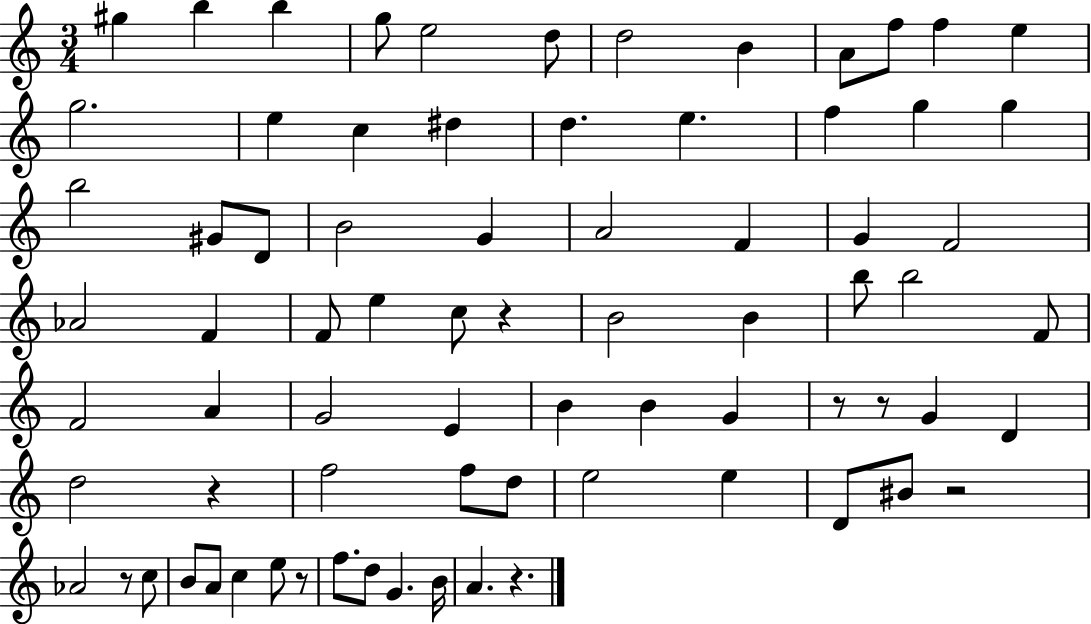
X:1
T:
M:3/4
L:1/8
K:C
^g2 b2 b2 | g e4 d | d4 B2 | A f f2 e2 |
g6 | e2 c2 ^d2 | d3 e3 | f2 g2 g2 |
b4 ^G D | B4 G2 | A4 F2 | G2 F4 |
_A4 F2 | F e2 c z2 | B4 B2 | b b4 F |
F4 A2 | G4 E2 | B2 B2 G2 | z z G2 D2 |
d4 z2 | f4 f d | e4 e2 | D ^B z4 |
_A4 z c | B A c2 e z | f3/2 d G3 B/2 | A3 z3 |]